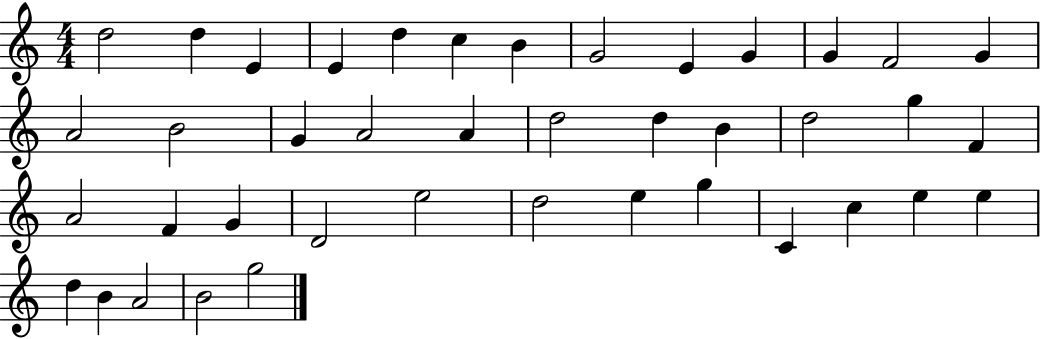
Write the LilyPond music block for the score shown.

{
  \clef treble
  \numericTimeSignature
  \time 4/4
  \key c \major
  d''2 d''4 e'4 | e'4 d''4 c''4 b'4 | g'2 e'4 g'4 | g'4 f'2 g'4 | \break a'2 b'2 | g'4 a'2 a'4 | d''2 d''4 b'4 | d''2 g''4 f'4 | \break a'2 f'4 g'4 | d'2 e''2 | d''2 e''4 g''4 | c'4 c''4 e''4 e''4 | \break d''4 b'4 a'2 | b'2 g''2 | \bar "|."
}